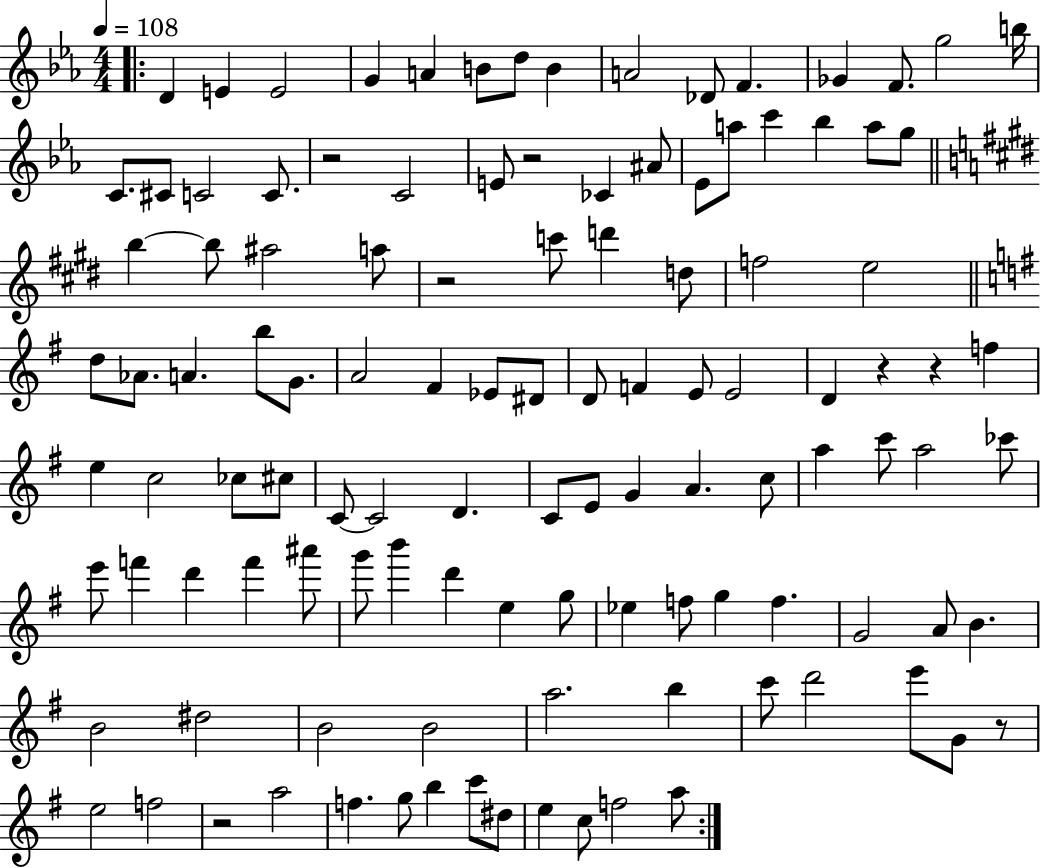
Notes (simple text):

D4/q E4/q E4/h G4/q A4/q B4/e D5/e B4/q A4/h Db4/e F4/q. Gb4/q F4/e. G5/h B5/s C4/e. C#4/e C4/h C4/e. R/h C4/h E4/e R/h Cb4/q A#4/e Eb4/e A5/e C6/q Bb5/q A5/e G5/e B5/q B5/e A#5/h A5/e R/h C6/e D6/q D5/e F5/h E5/h D5/e Ab4/e. A4/q. B5/e G4/e. A4/h F#4/q Eb4/e D#4/e D4/e F4/q E4/e E4/h D4/q R/q R/q F5/q E5/q C5/h Cb5/e C#5/e C4/e C4/h D4/q. C4/e E4/e G4/q A4/q. C5/e A5/q C6/e A5/h Cb6/e E6/e F6/q D6/q F6/q A#6/e G6/e B6/q D6/q E5/q G5/e Eb5/q F5/e G5/q F5/q. G4/h A4/e B4/q. B4/h D#5/h B4/h B4/h A5/h. B5/q C6/e D6/h E6/e G4/e R/e E5/h F5/h R/h A5/h F5/q. G5/e B5/q C6/e D#5/e E5/q C5/e F5/h A5/e